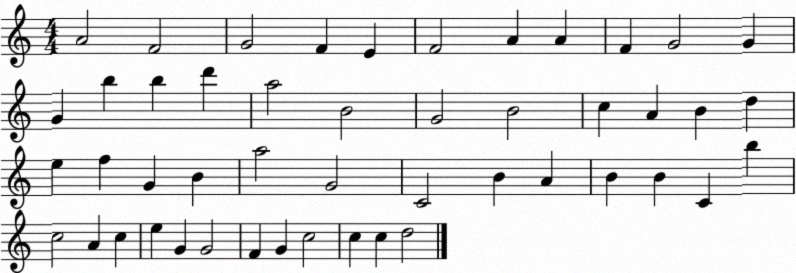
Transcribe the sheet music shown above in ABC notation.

X:1
T:
M:4/4
L:1/8
K:C
A4 F4 | G4 F2 E2 | F4 A2 A2 | F2 G4 G2 |
G2 b2 b2 d'2 | a4 B4 | G4 B4 | c2 A2 B2 d2 |
e2 f2 G2 B2 | a4 G4 | C4 B2 A2 | B2 B2 C2 b2 |
c4 A2 c2 | e2 G2 G4 | F2 G2 c4 | c2 c2 d4 |]